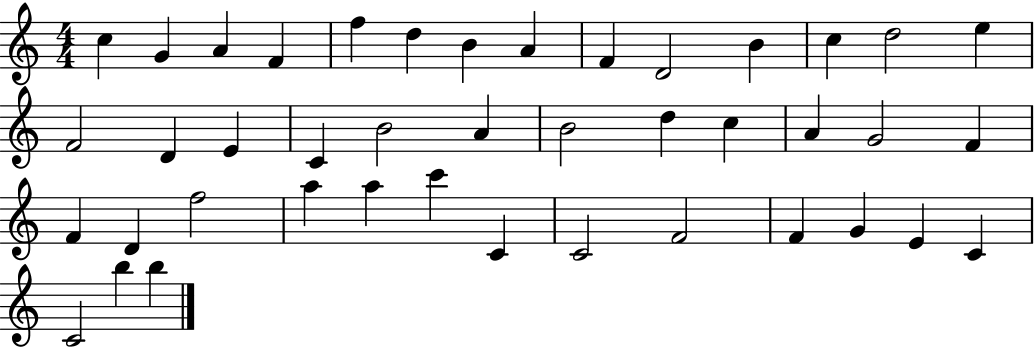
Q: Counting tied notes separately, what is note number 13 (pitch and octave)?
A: D5